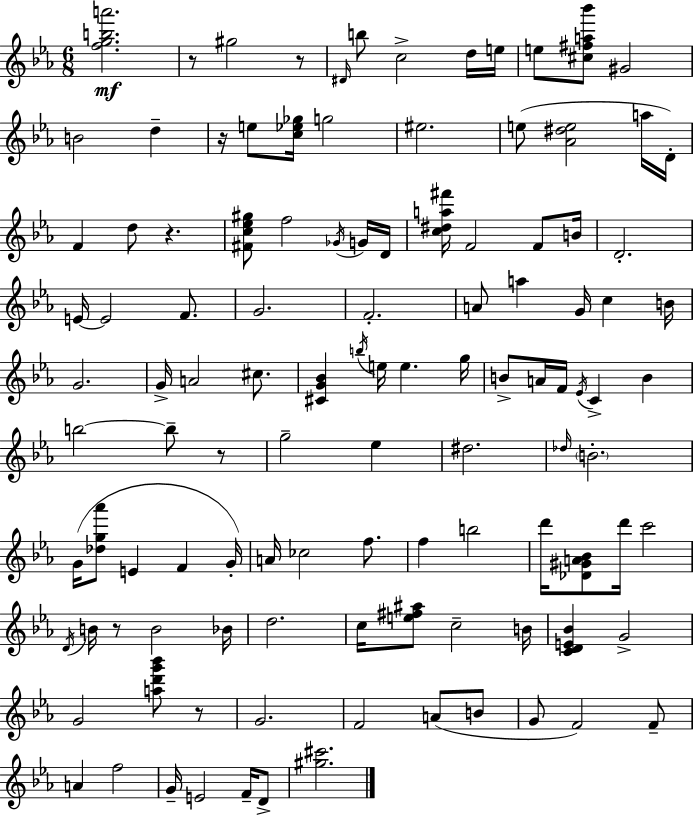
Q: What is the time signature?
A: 6/8